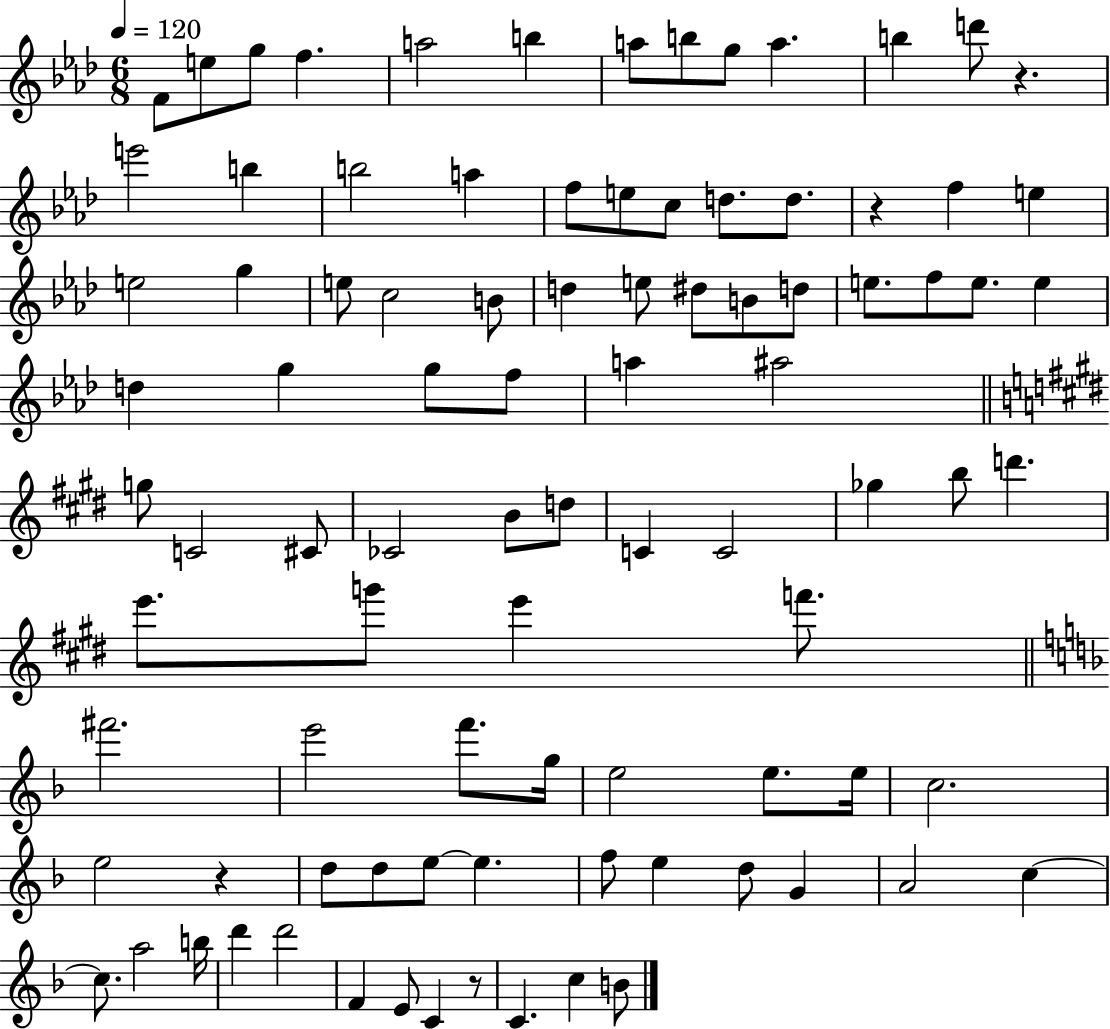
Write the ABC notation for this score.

X:1
T:
M:6/8
L:1/8
Q:1/4=120
K:Ab
F =e g f3 | =a4 =b2 | =a =b g =a3 | =b2 =d' z3 |
=e'4 =b2 | =b4 =a2 | f =e c =d3/2 =d3/2 | z2 f2 =e2 |
=e4 g2 | =e c4 =B | =d2 =e ^d =B =d | =e3/2 f =e3/2 =e2 |
=d2 g2 g f | =a2 ^a4 ||
K:E
=g =C4 ^C | _C4 B =d | =C2 =C4 | _g2 b =d'3 |
e'3/2 =g' e'2 =f'3/2 ||
K:F
^f'6 | e'4 f'3/2 g/2 | e4 e3/2 e/2 | c6 |
e4 z2 | d d e- e3 | f e2 d G2 | A4 c2- |
c3/2 a4 =b/2 | d'2 d'4 | F2 E C2 z | C3 c2 =B |]